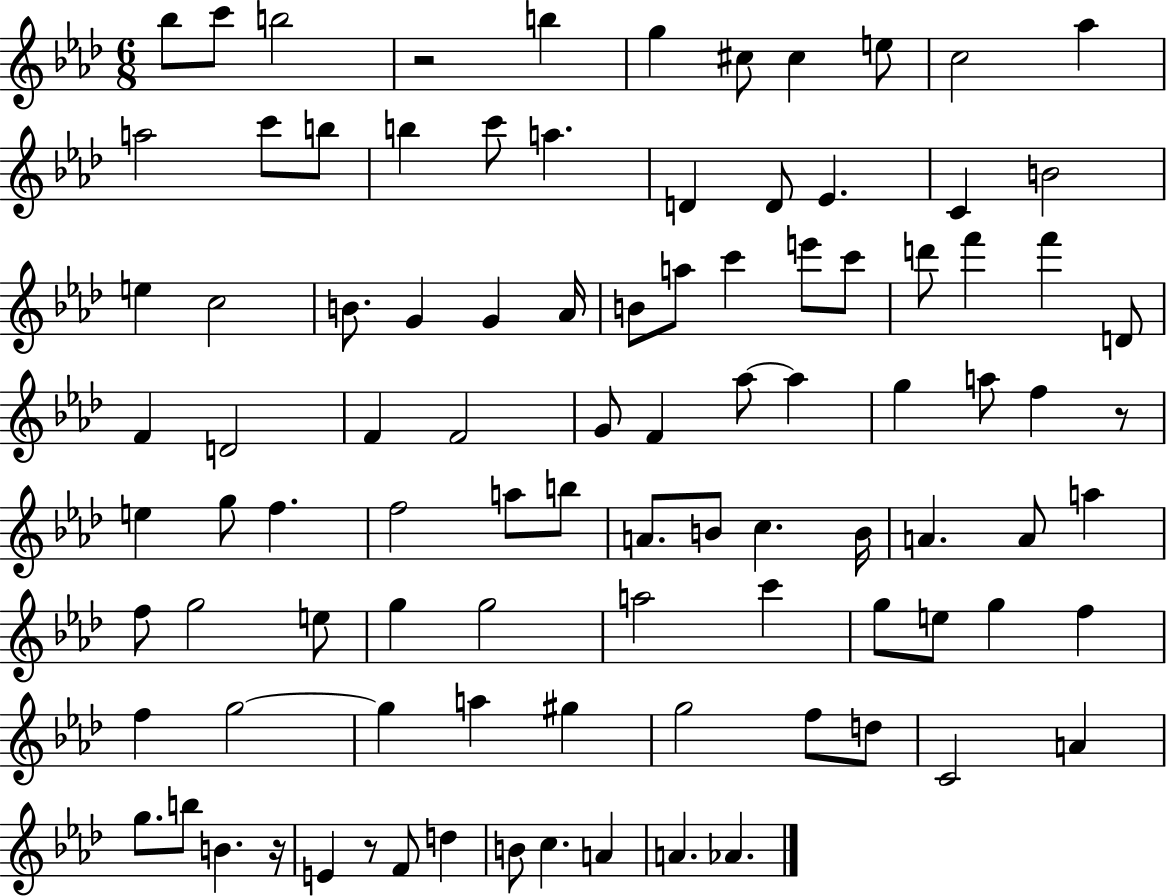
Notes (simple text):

Bb5/e C6/e B5/h R/h B5/q G5/q C#5/e C#5/q E5/e C5/h Ab5/q A5/h C6/e B5/e B5/q C6/e A5/q. D4/q D4/e Eb4/q. C4/q B4/h E5/q C5/h B4/e. G4/q G4/q Ab4/s B4/e A5/e C6/q E6/e C6/e D6/e F6/q F6/q D4/e F4/q D4/h F4/q F4/h G4/e F4/q Ab5/e Ab5/q G5/q A5/e F5/q R/e E5/q G5/e F5/q. F5/h A5/e B5/e A4/e. B4/e C5/q. B4/s A4/q. A4/e A5/q F5/e G5/h E5/e G5/q G5/h A5/h C6/q G5/e E5/e G5/q F5/q F5/q G5/h G5/q A5/q G#5/q G5/h F5/e D5/e C4/h A4/q G5/e. B5/e B4/q. R/s E4/q R/e F4/e D5/q B4/e C5/q. A4/q A4/q. Ab4/q.